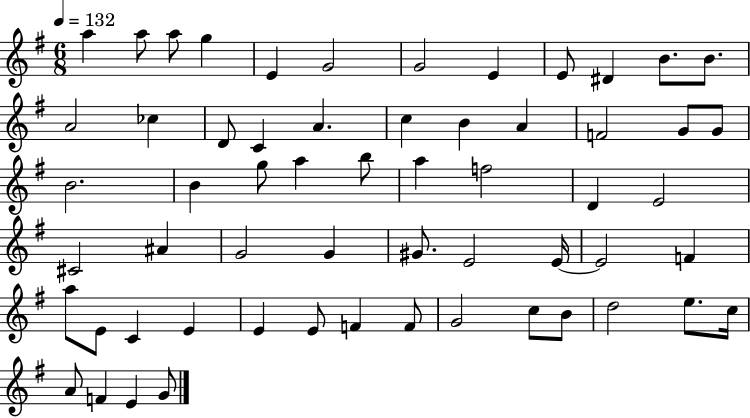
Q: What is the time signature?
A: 6/8